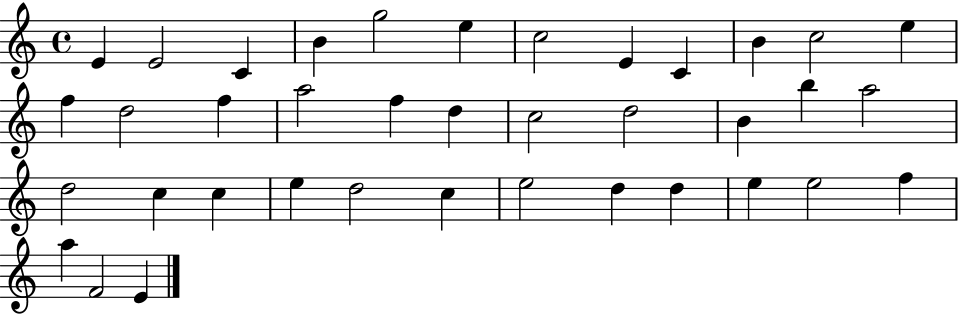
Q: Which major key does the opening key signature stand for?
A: C major